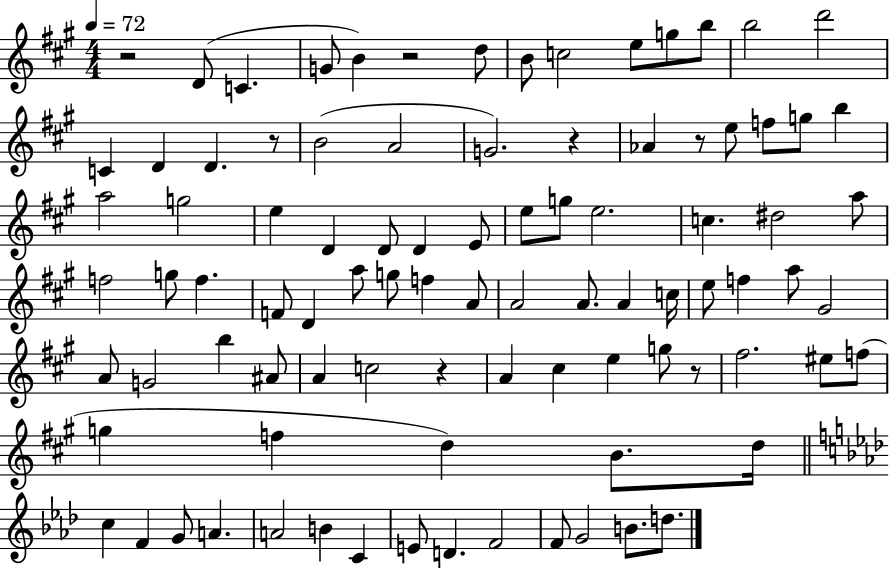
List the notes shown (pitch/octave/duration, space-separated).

R/h D4/e C4/q. G4/e B4/q R/h D5/e B4/e C5/h E5/e G5/e B5/e B5/h D6/h C4/q D4/q D4/q. R/e B4/h A4/h G4/h. R/q Ab4/q R/e E5/e F5/e G5/e B5/q A5/h G5/h E5/q D4/q D4/e D4/q E4/e E5/e G5/e E5/h. C5/q. D#5/h A5/e F5/h G5/e F5/q. F4/e D4/q A5/e G5/e F5/q A4/e A4/h A4/e. A4/q C5/s E5/e F5/q A5/e G#4/h A4/e G4/h B5/q A#4/e A4/q C5/h R/q A4/q C#5/q E5/q G5/e R/e F#5/h. E#5/e F5/e G5/q F5/q D5/q B4/e. D5/s C5/q F4/q G4/e A4/q. A4/h B4/q C4/q E4/e D4/q. F4/h F4/e G4/h B4/e. D5/e.